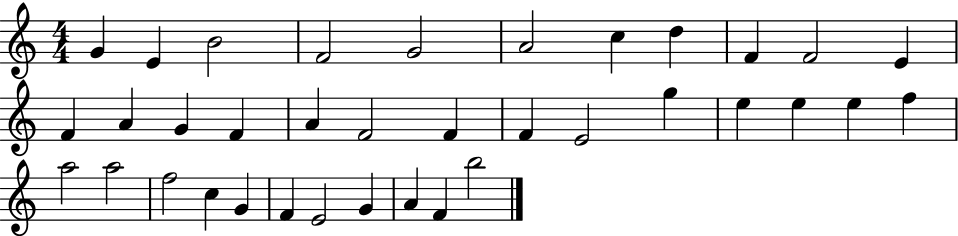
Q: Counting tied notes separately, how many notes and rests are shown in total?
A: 36